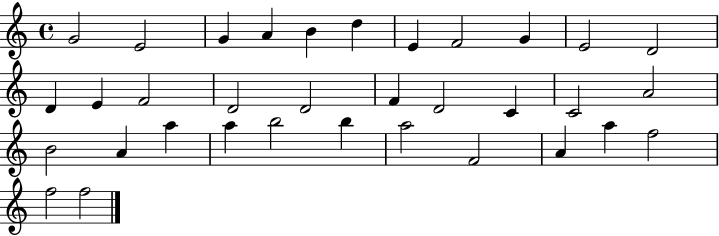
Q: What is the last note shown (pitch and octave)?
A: F5